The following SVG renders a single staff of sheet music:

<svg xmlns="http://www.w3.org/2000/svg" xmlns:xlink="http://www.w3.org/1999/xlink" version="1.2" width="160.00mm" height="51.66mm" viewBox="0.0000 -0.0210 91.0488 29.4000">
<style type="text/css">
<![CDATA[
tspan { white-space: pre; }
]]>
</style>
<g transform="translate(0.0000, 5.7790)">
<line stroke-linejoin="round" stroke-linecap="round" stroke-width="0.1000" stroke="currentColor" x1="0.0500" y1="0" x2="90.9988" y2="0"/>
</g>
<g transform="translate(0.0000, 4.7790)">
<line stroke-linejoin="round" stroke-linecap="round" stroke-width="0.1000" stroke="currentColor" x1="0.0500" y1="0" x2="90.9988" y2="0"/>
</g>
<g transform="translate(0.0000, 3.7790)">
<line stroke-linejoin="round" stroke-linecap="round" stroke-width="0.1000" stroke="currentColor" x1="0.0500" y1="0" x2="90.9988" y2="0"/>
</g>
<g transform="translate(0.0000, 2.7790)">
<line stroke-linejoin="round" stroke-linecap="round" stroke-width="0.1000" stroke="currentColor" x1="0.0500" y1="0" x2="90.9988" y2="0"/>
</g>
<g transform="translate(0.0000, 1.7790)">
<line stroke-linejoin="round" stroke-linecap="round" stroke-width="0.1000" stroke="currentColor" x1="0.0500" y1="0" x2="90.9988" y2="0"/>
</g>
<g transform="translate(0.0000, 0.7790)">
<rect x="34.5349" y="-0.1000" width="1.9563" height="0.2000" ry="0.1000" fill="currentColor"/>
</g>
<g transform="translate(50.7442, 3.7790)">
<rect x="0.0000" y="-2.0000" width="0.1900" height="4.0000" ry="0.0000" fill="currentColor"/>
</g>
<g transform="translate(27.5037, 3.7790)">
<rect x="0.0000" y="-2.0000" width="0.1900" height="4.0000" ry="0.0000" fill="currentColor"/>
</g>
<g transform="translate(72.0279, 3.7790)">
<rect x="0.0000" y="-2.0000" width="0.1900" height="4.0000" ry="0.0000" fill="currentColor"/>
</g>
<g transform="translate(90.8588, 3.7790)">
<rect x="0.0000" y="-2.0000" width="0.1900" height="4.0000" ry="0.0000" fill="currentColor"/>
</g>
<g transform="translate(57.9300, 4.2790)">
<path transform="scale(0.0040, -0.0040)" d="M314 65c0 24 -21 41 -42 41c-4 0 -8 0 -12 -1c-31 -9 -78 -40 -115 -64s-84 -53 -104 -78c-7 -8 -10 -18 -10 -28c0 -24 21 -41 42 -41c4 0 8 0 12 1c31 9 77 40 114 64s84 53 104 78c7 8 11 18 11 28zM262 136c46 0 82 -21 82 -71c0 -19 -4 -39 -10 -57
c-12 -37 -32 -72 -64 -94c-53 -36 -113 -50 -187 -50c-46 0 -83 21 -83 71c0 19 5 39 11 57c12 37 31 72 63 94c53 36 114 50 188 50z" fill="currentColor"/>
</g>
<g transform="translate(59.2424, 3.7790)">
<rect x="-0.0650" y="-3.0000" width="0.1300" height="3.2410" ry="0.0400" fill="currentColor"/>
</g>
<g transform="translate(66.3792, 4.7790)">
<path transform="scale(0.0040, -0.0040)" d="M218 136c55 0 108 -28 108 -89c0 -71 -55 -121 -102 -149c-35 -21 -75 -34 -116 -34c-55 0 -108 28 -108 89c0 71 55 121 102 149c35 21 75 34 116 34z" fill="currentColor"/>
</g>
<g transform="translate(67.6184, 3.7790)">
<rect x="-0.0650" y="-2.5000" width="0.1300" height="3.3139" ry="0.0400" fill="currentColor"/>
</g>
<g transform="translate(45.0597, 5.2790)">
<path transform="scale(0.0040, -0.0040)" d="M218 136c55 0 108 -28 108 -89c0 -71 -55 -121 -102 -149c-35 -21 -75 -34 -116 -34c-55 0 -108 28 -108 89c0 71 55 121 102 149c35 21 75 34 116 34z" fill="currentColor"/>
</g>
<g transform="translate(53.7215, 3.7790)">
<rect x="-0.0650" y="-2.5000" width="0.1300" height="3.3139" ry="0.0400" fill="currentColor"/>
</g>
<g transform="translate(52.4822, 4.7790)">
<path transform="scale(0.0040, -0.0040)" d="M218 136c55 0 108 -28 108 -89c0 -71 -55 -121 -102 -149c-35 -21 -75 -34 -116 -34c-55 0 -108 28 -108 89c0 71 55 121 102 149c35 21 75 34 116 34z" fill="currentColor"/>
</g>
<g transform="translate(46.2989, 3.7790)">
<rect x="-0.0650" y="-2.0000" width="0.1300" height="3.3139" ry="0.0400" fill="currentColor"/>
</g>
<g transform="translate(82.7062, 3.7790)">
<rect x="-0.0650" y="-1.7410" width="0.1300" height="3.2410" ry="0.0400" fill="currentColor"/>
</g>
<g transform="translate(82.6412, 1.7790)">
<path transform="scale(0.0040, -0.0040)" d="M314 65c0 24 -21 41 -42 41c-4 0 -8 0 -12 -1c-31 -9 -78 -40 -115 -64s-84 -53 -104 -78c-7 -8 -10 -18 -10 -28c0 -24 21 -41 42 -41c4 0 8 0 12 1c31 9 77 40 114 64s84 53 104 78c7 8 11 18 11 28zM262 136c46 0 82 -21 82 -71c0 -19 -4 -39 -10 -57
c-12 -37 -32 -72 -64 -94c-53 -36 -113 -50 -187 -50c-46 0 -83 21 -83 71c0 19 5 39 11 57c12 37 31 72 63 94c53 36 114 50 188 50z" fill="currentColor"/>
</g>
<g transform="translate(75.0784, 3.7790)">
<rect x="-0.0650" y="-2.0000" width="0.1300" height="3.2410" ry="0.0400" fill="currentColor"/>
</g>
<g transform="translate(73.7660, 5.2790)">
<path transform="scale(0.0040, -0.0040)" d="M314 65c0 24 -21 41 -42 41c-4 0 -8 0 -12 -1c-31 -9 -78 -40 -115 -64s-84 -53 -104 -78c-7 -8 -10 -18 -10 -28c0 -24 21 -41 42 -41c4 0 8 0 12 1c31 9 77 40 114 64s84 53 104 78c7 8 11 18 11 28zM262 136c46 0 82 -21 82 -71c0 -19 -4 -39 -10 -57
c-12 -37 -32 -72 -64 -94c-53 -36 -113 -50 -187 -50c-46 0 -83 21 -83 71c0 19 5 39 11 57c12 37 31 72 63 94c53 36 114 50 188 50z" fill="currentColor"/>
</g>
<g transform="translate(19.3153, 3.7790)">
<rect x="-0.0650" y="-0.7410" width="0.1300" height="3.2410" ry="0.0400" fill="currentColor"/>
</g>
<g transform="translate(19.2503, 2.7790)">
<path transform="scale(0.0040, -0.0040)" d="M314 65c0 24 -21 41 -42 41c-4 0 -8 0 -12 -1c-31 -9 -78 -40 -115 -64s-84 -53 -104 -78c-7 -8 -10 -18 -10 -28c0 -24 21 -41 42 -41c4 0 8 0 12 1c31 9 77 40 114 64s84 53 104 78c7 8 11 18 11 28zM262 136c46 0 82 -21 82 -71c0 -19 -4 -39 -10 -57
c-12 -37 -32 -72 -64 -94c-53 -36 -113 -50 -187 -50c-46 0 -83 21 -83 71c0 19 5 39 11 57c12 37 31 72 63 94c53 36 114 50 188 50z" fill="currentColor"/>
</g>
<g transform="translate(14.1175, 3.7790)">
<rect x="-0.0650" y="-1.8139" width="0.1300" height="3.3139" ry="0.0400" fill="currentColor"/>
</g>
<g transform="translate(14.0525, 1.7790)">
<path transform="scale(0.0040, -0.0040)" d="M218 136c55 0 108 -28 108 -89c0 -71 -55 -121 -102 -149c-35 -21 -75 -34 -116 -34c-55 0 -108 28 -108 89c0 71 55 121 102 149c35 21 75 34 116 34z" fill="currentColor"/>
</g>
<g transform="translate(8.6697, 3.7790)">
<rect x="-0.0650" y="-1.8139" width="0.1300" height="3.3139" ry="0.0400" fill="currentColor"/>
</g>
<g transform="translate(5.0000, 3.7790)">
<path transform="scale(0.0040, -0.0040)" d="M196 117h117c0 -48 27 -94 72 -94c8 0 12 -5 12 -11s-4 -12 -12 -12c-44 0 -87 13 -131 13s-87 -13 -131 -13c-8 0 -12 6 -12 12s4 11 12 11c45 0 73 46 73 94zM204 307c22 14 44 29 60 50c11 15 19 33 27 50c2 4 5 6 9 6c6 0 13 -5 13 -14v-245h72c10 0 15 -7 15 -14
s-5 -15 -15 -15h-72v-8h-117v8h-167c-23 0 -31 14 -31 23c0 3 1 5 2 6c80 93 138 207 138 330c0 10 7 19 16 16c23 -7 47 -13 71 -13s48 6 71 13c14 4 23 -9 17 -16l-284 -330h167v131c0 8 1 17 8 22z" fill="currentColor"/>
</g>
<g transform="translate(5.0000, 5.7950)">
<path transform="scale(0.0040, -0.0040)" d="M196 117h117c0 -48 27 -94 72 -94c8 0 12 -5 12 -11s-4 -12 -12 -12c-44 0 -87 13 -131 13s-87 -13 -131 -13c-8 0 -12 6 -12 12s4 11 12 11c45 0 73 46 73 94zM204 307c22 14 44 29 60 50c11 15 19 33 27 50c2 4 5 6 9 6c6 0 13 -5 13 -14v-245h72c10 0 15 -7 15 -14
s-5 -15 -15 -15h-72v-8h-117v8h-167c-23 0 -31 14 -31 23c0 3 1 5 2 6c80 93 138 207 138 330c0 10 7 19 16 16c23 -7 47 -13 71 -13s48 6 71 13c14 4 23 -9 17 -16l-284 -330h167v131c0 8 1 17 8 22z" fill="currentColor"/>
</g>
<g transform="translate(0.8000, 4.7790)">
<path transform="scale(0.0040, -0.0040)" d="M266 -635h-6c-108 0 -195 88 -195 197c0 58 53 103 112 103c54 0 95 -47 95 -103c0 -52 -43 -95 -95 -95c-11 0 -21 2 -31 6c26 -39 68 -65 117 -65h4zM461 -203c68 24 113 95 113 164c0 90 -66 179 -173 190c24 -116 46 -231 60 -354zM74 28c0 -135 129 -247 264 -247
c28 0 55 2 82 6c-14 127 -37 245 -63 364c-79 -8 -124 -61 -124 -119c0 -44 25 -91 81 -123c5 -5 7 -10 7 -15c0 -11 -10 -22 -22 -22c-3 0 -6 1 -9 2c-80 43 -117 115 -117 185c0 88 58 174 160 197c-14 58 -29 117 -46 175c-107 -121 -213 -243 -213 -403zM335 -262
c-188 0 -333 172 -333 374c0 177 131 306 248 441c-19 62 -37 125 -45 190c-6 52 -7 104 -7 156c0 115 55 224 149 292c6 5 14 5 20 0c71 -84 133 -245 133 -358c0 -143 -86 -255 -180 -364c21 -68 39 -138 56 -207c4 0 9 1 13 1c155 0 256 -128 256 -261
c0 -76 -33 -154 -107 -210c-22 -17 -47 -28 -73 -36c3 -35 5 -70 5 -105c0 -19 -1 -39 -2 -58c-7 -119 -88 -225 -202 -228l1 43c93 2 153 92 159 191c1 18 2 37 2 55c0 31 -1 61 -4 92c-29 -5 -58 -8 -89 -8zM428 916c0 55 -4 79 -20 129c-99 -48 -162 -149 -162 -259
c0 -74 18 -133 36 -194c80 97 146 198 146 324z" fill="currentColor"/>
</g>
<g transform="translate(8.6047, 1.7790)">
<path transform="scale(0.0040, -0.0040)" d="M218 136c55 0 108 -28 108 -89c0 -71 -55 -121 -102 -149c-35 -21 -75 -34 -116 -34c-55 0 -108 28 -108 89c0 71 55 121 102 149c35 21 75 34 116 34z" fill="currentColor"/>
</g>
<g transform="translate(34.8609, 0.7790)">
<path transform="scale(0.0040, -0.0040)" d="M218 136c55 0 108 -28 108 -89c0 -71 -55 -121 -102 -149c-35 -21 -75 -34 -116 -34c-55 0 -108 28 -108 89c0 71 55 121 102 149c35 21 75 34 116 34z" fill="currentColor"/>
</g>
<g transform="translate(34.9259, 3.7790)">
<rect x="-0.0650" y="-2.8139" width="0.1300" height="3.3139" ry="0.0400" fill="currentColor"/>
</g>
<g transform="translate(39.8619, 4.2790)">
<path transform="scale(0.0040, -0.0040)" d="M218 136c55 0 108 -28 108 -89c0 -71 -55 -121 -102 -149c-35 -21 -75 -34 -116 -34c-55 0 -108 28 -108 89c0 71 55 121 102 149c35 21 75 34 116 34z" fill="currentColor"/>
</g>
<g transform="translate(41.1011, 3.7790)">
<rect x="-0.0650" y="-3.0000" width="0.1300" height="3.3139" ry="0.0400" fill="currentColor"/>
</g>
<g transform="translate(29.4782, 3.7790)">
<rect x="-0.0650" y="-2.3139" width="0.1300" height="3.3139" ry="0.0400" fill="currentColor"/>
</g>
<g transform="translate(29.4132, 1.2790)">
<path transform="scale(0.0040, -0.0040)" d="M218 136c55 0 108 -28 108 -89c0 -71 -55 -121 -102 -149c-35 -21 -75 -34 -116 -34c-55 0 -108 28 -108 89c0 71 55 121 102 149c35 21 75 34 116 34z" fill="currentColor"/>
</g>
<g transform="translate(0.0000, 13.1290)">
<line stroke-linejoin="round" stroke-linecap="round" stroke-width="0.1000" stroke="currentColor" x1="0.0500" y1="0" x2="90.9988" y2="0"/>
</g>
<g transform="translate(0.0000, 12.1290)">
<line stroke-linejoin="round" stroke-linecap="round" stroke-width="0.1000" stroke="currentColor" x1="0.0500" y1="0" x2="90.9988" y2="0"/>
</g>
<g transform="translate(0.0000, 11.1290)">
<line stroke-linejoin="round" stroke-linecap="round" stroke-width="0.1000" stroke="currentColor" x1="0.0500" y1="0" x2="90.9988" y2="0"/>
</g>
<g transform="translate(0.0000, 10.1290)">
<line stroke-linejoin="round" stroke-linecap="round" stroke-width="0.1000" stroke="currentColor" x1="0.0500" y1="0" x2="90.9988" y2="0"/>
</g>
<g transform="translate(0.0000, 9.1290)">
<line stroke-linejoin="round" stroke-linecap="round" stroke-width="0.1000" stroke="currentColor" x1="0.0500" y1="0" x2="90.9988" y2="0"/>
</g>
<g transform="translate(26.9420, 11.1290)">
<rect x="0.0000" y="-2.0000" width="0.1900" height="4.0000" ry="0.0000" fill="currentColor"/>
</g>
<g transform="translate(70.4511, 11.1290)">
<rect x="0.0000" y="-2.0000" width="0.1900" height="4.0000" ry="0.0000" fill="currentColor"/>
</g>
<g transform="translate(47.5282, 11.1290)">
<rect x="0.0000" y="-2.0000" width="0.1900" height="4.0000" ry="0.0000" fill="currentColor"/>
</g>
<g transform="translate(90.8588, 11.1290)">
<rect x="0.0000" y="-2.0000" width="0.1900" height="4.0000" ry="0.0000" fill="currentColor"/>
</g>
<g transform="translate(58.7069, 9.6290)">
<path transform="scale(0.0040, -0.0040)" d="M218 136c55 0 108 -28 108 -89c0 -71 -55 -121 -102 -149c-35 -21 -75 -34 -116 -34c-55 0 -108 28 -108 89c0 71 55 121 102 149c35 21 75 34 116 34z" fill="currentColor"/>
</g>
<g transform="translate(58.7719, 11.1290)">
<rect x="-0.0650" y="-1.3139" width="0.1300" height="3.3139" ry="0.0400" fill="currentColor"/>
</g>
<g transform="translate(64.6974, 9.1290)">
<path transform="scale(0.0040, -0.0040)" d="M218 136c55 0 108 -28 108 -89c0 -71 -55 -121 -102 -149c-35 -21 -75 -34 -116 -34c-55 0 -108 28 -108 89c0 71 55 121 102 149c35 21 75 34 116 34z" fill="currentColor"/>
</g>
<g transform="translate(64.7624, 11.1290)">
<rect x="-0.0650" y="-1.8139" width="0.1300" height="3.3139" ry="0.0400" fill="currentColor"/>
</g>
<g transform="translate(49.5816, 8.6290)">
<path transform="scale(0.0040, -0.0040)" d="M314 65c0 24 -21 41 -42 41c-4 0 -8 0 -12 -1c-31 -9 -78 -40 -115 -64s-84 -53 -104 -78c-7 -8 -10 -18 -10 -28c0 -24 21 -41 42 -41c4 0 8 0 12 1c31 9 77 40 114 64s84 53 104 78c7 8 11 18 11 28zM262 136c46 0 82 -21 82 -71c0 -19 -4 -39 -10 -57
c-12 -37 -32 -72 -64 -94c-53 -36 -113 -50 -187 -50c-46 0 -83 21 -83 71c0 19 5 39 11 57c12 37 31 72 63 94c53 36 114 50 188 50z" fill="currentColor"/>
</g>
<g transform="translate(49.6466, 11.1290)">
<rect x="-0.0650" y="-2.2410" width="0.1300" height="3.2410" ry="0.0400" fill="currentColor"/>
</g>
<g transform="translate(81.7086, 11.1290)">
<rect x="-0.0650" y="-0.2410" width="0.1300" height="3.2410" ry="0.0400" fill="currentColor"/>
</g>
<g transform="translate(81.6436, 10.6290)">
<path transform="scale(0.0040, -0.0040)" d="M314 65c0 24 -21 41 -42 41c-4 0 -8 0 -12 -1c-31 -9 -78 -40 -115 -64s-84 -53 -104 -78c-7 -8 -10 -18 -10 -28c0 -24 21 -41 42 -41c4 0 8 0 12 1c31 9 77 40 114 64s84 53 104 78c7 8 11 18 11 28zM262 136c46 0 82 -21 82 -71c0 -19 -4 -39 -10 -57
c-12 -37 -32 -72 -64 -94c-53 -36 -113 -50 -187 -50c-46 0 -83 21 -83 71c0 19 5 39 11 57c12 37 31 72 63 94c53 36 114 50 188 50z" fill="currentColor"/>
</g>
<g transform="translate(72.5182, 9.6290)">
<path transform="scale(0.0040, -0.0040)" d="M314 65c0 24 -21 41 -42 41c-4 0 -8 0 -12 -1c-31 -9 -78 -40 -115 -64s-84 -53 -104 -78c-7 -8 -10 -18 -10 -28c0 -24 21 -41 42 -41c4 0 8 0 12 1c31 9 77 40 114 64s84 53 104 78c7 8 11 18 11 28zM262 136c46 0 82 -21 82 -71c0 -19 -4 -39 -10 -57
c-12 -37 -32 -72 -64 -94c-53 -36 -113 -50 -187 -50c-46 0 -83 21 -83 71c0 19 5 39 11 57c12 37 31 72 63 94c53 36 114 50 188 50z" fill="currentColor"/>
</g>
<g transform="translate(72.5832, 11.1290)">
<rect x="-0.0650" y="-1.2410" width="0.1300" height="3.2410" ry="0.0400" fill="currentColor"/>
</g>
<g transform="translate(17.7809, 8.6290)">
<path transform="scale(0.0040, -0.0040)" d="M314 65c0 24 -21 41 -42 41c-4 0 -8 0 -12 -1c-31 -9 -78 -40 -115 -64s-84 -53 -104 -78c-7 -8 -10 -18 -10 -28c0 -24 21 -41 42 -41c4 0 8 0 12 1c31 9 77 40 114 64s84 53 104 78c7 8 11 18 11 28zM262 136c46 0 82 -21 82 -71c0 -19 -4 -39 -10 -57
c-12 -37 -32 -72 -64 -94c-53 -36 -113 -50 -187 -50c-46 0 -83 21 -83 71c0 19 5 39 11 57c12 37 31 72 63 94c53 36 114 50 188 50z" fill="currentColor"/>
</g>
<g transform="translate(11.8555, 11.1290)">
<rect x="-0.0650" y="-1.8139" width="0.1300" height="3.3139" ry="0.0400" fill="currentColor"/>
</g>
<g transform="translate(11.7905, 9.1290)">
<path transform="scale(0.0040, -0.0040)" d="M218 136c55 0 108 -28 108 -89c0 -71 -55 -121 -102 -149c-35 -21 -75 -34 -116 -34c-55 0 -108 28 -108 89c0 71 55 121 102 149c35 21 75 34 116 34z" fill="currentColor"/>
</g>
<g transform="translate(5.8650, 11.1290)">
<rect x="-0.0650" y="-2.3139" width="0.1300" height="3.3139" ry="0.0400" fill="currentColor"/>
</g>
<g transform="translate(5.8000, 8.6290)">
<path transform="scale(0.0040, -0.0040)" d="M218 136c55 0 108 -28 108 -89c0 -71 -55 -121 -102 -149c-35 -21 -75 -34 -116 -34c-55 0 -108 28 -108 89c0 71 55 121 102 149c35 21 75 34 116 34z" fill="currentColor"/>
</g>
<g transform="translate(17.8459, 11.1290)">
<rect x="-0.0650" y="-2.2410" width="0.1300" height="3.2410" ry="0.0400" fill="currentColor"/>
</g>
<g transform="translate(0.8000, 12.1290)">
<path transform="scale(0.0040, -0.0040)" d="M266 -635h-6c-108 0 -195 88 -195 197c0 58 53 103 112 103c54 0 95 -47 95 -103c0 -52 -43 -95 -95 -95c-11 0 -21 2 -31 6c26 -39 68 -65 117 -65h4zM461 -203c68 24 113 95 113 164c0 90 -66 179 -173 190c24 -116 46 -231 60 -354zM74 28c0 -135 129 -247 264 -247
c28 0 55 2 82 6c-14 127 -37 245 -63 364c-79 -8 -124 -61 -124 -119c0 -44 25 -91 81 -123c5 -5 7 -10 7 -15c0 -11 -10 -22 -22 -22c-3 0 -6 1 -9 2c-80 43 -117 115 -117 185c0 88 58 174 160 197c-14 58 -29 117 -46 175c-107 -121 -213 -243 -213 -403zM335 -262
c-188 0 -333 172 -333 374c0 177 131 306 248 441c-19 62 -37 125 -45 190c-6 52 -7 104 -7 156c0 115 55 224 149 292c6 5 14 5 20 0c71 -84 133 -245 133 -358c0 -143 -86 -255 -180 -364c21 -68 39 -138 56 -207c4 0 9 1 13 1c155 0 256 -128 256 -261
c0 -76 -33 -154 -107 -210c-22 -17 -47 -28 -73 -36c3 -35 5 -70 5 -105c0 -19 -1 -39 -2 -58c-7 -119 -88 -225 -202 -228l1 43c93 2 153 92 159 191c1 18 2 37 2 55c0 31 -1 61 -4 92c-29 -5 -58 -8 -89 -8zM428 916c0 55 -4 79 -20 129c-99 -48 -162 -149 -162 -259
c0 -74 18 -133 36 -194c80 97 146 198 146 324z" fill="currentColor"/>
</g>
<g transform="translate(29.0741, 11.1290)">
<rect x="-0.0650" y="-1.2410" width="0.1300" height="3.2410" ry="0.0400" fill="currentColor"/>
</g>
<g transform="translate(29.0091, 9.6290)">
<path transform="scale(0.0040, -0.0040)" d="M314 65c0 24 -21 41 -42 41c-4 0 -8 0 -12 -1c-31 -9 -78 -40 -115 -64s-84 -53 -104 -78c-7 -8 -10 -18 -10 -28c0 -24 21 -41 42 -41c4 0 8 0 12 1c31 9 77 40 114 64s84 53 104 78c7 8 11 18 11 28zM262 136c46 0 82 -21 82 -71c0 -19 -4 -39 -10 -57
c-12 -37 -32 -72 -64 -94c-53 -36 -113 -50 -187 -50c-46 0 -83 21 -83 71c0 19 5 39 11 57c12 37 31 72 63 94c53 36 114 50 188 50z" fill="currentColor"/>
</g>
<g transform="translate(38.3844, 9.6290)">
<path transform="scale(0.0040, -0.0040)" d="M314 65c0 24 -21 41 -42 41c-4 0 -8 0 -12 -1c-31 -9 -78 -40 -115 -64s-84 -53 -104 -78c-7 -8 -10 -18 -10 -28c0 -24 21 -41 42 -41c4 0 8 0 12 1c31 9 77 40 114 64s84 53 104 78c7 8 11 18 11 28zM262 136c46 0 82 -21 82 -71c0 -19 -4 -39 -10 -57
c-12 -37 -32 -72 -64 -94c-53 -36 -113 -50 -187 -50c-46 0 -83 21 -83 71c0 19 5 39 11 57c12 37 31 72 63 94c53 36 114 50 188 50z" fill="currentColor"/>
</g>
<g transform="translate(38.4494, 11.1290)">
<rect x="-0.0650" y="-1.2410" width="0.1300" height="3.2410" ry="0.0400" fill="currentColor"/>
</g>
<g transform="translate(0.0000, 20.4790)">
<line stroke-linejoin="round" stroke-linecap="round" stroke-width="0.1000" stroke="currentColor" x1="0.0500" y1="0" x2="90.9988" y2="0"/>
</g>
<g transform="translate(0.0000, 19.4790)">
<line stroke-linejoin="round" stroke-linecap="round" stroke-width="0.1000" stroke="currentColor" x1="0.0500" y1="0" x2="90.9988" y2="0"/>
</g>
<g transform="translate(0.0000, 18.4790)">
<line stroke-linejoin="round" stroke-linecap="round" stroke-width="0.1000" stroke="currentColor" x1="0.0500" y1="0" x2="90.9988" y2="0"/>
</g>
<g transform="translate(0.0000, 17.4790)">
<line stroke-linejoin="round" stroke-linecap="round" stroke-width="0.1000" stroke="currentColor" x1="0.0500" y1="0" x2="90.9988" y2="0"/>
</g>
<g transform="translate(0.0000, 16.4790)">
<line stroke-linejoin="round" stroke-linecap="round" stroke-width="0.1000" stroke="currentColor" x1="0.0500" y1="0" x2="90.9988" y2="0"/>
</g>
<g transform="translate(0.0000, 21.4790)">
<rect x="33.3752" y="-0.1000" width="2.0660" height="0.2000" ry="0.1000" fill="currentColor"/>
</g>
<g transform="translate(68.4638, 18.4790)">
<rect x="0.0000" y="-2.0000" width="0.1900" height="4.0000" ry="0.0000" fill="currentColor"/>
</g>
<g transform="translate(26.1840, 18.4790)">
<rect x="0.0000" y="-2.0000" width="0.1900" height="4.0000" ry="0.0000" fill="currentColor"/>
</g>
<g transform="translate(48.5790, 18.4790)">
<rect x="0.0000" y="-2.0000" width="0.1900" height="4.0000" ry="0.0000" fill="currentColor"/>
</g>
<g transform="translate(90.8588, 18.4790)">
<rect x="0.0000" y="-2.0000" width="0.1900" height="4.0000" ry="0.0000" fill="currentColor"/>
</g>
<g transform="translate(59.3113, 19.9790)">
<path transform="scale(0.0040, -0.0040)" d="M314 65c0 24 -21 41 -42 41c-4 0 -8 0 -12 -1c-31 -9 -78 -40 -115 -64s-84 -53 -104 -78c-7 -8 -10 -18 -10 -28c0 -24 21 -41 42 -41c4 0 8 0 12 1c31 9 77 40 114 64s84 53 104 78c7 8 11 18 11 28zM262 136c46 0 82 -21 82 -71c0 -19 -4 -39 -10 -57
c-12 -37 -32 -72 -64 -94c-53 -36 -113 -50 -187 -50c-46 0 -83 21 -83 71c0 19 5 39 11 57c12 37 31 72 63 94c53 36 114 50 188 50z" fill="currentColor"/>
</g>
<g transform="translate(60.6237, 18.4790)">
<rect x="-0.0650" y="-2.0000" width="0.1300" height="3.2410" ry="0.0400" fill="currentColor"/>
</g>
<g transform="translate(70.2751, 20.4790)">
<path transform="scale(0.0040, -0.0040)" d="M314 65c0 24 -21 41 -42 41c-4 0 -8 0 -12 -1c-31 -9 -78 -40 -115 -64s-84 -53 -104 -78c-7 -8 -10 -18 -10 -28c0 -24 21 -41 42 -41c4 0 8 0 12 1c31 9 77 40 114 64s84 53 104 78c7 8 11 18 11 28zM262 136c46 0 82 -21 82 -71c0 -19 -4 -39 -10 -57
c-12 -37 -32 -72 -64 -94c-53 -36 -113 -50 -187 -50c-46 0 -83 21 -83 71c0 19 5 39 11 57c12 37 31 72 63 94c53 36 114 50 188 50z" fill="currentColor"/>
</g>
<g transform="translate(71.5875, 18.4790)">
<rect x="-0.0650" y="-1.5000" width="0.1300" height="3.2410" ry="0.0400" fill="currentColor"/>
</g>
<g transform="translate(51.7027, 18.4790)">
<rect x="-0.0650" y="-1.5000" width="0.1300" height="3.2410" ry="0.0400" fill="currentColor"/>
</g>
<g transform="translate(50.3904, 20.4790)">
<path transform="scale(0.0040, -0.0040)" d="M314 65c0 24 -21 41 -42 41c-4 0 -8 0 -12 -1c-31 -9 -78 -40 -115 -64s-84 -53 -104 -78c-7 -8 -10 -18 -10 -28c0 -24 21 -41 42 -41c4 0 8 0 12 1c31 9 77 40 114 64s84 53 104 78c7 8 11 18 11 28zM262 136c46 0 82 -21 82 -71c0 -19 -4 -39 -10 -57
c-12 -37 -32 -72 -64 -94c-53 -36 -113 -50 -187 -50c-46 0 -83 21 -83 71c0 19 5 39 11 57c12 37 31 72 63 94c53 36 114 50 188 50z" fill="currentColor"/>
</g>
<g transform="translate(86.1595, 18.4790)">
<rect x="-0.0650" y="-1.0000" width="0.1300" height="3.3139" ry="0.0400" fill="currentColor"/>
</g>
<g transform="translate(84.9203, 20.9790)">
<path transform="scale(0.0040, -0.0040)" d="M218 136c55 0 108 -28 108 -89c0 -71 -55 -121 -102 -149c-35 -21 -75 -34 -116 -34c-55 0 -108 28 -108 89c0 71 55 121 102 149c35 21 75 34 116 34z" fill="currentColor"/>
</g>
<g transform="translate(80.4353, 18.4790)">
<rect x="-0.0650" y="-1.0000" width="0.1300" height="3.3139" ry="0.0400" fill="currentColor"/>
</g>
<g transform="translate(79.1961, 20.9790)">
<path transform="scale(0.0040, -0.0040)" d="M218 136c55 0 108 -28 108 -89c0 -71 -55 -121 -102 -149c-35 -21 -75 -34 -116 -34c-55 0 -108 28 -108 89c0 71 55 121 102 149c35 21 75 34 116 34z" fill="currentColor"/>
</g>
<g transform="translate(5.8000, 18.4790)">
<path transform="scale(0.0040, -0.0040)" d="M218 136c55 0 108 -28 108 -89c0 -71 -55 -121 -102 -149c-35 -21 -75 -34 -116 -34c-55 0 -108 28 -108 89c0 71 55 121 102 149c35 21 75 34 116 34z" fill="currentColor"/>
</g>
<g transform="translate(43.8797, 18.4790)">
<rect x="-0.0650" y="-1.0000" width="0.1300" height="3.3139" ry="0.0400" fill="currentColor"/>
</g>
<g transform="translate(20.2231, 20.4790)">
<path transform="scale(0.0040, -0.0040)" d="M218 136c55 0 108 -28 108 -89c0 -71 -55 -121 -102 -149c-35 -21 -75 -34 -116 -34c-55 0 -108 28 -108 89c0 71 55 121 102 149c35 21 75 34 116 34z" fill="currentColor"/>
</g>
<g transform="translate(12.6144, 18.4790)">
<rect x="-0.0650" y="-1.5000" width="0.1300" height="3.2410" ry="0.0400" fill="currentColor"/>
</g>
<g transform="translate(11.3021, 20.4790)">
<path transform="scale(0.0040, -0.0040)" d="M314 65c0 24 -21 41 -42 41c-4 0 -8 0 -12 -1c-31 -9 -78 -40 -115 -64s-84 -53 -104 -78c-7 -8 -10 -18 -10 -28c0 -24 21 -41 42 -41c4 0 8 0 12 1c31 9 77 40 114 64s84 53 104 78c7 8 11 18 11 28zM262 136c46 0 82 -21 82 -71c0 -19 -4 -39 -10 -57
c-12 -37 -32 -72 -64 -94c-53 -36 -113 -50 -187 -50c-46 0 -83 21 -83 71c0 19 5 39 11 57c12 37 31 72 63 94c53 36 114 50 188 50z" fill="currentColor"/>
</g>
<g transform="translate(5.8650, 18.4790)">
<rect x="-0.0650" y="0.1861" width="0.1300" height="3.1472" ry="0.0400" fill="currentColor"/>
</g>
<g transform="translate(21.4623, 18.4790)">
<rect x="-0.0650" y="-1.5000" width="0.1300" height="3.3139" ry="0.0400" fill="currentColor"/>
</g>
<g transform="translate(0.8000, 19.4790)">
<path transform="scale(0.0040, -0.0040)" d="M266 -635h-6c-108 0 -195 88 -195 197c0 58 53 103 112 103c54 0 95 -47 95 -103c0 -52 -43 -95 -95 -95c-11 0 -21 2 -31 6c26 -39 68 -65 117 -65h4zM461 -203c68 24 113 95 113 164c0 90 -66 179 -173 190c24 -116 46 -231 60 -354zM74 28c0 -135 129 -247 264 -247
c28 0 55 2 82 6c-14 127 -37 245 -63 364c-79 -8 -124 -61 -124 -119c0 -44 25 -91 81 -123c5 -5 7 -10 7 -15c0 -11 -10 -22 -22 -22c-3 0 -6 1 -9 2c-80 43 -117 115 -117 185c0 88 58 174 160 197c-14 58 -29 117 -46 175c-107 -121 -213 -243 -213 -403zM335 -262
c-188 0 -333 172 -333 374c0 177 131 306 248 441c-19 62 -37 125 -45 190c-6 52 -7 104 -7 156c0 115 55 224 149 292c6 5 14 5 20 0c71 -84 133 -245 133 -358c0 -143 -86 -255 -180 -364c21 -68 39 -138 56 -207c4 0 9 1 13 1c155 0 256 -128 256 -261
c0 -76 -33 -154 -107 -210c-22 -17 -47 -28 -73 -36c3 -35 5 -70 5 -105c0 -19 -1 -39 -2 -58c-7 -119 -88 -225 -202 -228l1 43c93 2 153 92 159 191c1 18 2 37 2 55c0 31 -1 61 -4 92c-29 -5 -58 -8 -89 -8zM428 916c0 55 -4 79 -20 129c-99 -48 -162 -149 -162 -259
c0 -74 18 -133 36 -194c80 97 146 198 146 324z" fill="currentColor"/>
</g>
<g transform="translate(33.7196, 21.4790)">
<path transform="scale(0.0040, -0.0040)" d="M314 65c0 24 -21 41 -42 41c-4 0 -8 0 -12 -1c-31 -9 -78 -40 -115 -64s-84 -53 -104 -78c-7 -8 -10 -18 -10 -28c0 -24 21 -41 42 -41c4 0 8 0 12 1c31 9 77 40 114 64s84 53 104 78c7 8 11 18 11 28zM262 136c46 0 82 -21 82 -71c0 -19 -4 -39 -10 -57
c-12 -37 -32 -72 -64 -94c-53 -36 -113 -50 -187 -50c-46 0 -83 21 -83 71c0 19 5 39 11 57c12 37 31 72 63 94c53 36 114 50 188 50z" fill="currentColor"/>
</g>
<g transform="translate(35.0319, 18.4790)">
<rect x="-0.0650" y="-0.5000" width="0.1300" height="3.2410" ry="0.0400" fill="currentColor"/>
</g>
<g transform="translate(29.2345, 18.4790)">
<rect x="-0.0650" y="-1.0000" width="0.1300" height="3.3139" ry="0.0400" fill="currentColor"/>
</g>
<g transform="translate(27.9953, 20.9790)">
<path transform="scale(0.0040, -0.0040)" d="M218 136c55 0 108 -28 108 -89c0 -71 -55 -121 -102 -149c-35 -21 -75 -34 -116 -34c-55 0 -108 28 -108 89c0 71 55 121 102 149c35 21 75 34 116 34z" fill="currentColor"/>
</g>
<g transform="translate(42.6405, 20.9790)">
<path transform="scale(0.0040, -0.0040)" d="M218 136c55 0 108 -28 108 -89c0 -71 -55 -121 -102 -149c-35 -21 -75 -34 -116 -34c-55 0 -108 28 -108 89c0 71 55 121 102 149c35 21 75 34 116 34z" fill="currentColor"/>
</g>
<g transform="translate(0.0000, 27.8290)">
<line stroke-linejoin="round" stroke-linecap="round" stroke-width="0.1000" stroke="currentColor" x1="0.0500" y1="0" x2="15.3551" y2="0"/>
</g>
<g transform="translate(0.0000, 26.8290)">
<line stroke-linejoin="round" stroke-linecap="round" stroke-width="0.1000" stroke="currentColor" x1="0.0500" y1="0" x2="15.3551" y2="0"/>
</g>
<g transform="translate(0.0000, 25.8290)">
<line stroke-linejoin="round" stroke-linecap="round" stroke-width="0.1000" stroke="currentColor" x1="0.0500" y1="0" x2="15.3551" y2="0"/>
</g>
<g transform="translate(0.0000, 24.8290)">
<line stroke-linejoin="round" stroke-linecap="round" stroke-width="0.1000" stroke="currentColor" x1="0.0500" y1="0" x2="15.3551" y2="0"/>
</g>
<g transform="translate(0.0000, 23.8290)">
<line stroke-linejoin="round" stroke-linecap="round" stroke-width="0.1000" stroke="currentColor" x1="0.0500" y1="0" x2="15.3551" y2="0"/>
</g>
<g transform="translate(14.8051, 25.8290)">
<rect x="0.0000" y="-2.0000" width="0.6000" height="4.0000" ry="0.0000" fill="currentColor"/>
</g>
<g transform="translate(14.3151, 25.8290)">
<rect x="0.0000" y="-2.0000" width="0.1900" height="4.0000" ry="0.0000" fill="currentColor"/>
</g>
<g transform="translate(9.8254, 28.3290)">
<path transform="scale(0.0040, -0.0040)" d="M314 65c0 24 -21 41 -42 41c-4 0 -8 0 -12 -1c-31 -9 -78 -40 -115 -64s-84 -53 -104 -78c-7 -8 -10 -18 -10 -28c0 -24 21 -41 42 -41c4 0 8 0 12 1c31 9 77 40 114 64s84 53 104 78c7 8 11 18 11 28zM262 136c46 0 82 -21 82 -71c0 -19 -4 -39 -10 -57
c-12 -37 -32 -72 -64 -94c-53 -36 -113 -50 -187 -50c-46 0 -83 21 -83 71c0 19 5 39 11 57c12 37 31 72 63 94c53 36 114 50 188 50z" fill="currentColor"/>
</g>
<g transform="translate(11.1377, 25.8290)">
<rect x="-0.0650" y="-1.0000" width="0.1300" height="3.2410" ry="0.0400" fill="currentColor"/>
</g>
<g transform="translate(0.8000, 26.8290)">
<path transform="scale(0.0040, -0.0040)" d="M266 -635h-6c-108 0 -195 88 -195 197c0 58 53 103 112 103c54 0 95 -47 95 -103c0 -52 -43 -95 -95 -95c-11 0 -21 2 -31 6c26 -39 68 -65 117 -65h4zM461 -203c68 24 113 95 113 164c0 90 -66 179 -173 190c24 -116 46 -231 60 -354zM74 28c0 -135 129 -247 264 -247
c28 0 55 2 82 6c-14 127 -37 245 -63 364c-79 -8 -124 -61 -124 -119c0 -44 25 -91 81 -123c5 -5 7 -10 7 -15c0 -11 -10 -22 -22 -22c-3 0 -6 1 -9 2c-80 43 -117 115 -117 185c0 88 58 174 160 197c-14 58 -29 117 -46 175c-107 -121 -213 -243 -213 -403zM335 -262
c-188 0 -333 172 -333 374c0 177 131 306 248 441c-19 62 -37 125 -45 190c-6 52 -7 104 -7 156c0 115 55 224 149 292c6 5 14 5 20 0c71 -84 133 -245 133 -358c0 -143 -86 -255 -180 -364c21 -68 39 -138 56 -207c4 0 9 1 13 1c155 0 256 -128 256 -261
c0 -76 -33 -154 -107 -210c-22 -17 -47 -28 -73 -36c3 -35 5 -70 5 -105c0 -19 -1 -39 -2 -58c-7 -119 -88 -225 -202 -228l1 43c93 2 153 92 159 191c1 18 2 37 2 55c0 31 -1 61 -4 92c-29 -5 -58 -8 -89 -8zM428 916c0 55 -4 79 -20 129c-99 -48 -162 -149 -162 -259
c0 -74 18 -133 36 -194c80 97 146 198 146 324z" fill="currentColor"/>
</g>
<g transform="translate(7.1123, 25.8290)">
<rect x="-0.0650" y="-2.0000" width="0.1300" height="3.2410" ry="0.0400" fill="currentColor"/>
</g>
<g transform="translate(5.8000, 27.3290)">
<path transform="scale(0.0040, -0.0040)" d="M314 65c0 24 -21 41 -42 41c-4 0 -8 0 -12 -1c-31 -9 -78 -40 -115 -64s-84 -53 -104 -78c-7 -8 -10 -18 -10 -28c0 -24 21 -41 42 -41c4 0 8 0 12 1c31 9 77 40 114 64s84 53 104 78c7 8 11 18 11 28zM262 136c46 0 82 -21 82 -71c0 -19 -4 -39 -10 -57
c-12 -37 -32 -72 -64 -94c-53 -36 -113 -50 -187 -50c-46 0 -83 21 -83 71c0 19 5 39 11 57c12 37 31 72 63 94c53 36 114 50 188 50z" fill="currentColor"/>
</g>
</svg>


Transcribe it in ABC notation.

X:1
T:
M:4/4
L:1/8
K:C
f2 f2 d4 | g2 a2 A2 F2 | G2 A4 G2 | F4 f4 |
g2 f2 g4 | e4 e4 | g4 e2 f2 | e4 c4 |
B2 E4 E2 | D2 C4 D2 | E4 F4 | E4 D2 D2 |
F4 D4 |]